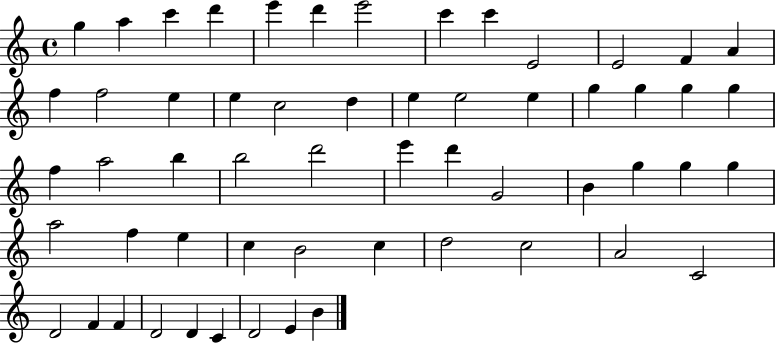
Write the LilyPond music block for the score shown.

{
  \clef treble
  \time 4/4
  \defaultTimeSignature
  \key c \major
  g''4 a''4 c'''4 d'''4 | e'''4 d'''4 e'''2 | c'''4 c'''4 e'2 | e'2 f'4 a'4 | \break f''4 f''2 e''4 | e''4 c''2 d''4 | e''4 e''2 e''4 | g''4 g''4 g''4 g''4 | \break f''4 a''2 b''4 | b''2 d'''2 | e'''4 d'''4 g'2 | b'4 g''4 g''4 g''4 | \break a''2 f''4 e''4 | c''4 b'2 c''4 | d''2 c''2 | a'2 c'2 | \break d'2 f'4 f'4 | d'2 d'4 c'4 | d'2 e'4 b'4 | \bar "|."
}